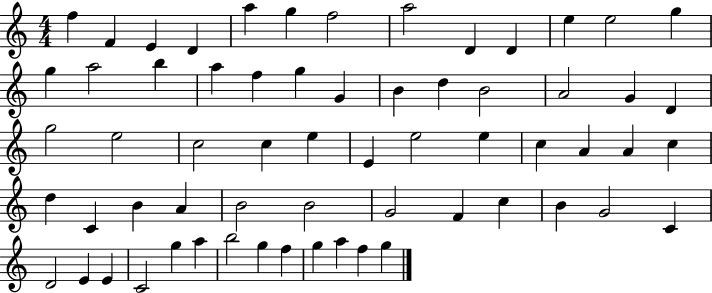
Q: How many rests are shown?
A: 0